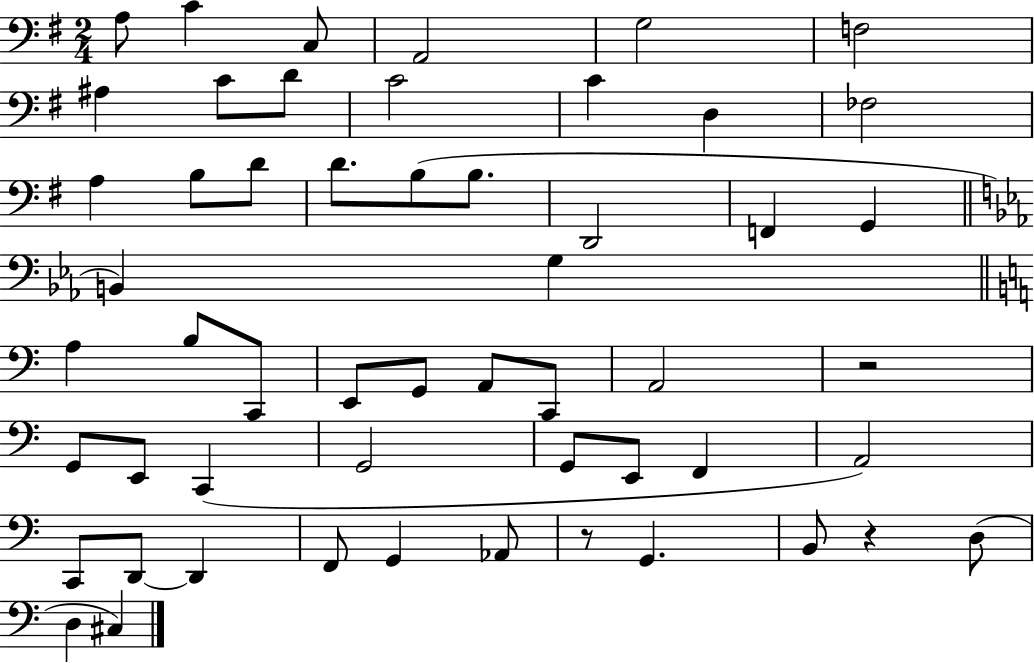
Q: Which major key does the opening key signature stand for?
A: G major